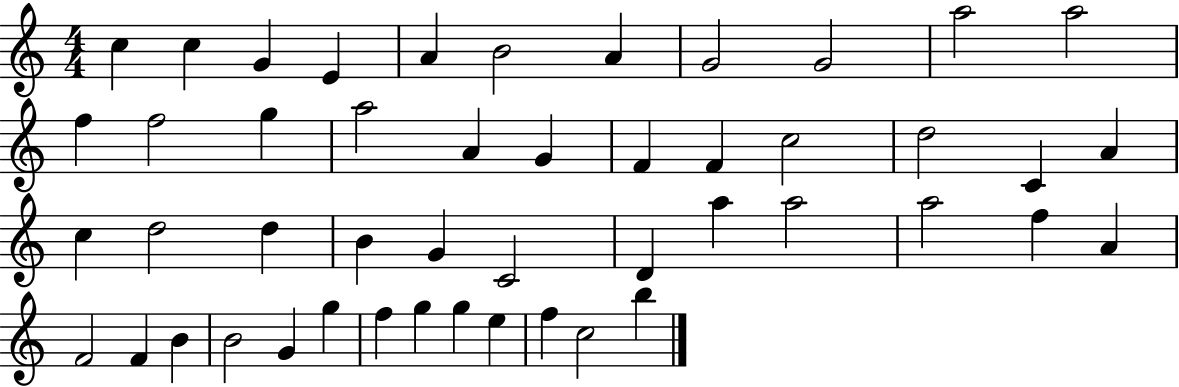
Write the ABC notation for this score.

X:1
T:
M:4/4
L:1/8
K:C
c2 c2 G2 E2 | A2 B4 A2 | G4 G4 | a4 a4 |
f2 f4 g2 | a4 A2 G2 | F2 F2 c4 | d4 C2 A2 |
c2 d4 d2 | B2 G2 C4 | D2 a2 a4 | a4 f2 A2 |
F4 F2 B2 | B4 G2 g2 | f2 g2 g2 e2 | f2 c4 b2 |]